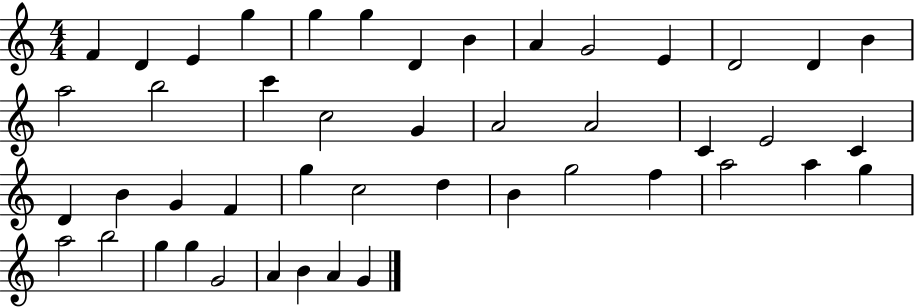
X:1
T:
M:4/4
L:1/8
K:C
F2 D2 E2 g2 | g2 g2 D2 B2 | A2 G4 E2 | D4 D2 B2 |
a4 b4 | c'2 c4 G2 | A4 A4 | C2 E4 C2 |
D2 B2 G2 F2 | g2 c4 d2 | B2 g4 f2 | a4 a2 g2 |
a4 b4 | g2 g2 G4 | A2 B2 A2 G2 |]